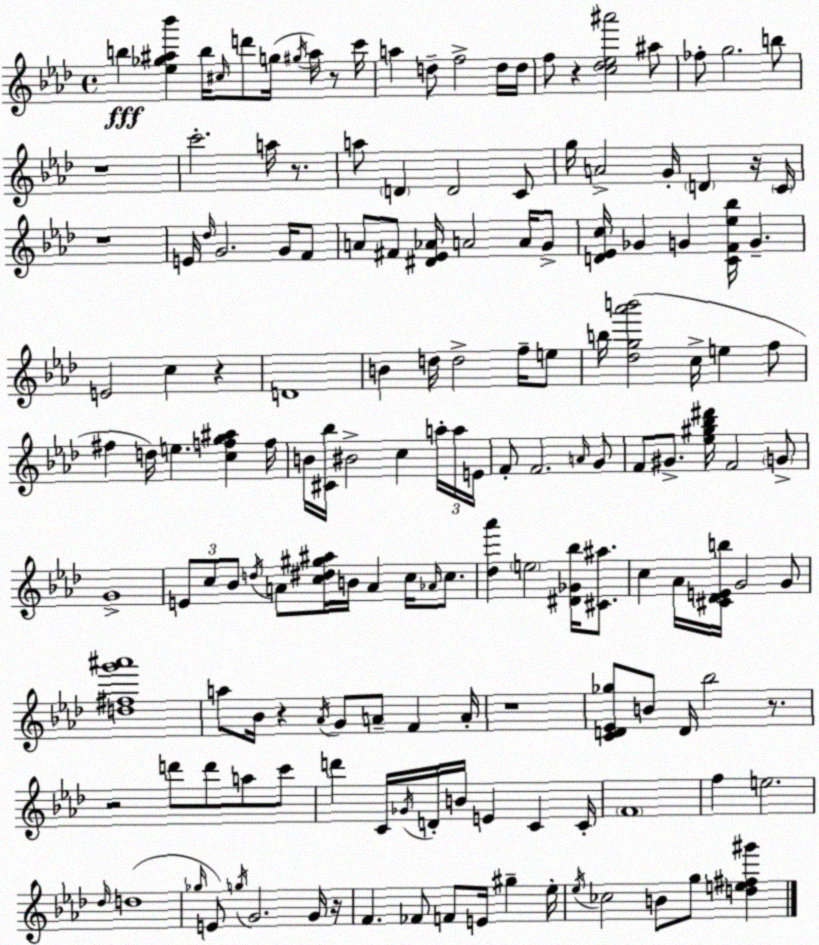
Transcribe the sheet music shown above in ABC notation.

X:1
T:
M:C
L:1/8
K:Ab
!fff!=b2 [e_g^a_b']2 =b/2 {^c/2} =d' (=g/2 {/^g/2} ^a/2) z =c'/2 | =a2 !tenuto!=d !accent!f4 =d/2 =d/2 | f z2 [cde^a']4 ^a | ._f g6 =b |
z8 | .c'6 =a/2 z3/2 | =a =D2 =D4 C | g/2 !accent!=A4 .G/2 =D2 z/2 C/2 |
z8 | =E/2 {d/2} G6 G/2 F | =A ^F [^DE_A]/2 =A4 =A/2 !accent!G | [=DEc]/2 _G2 =G2 [CFeb]/2 !tenuto!=G3 |
=E4 c2 z2 | =D8 | =B2 =d/2 !accent!=d4 !tenuto!f/2 =e | =b/2 ([dga'=b']4 !accent!c/2 =e2 f |
^f2 =d/2) =e3 [c=fg^a]2 =f/2 | =B/2 [^C_b]/2 !accent!^B4 =c2 (3.=a/2 =a/2 =E/2 | .F F6 {=A/2} G | F !accent!^G3/2 [e^gb^d']/2 F4 !accent!=G |
!accent!G8 | (3=E c B {/=d/2} =A [c^d^g^a]/2 =B/2 =A2 c/2 {_A/2} c3/2 | [da']2 =e4 [^D_Gb]/2 [^C^a]3/2 | c2 A/2 [^CD=E=b]/2 G4 G |
[=d^fg'^a']8 | =a B/2 z2 {/_A/2} G !tenuto!=A F2 .=A/2 | z8 | [C=DE_g] =B =D/2 _b4 z3/2 |
z4 =d' =d' =a c' | =d'2 C/2 {/_G/2} .=D/2 =B/2 =E2 C2 .C/2 | F8 | f2 =e6 |
{d/2} (=d8 | {_g/2} =E) {/=g/2} =G6 =G/2 z/2 | F3 _F =F =E/2 !tenuto!^g2 ._e/2 | {/e/2} _c4 =B g [=d=e^f^g']2 |]